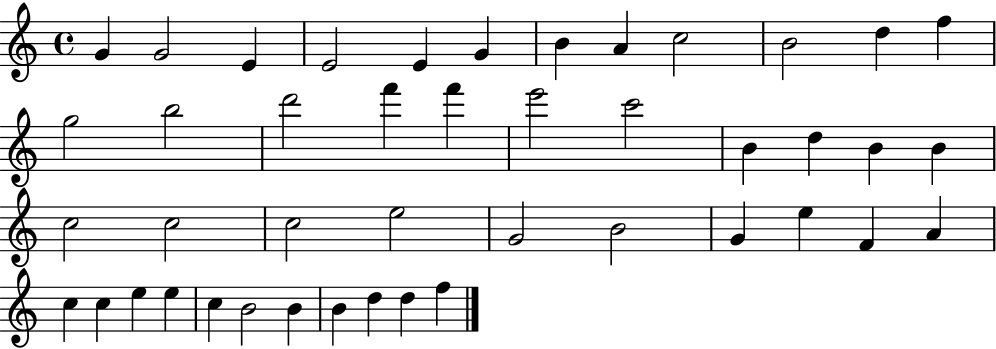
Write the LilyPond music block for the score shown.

{
  \clef treble
  \time 4/4
  \defaultTimeSignature
  \key c \major
  g'4 g'2 e'4 | e'2 e'4 g'4 | b'4 a'4 c''2 | b'2 d''4 f''4 | \break g''2 b''2 | d'''2 f'''4 f'''4 | e'''2 c'''2 | b'4 d''4 b'4 b'4 | \break c''2 c''2 | c''2 e''2 | g'2 b'2 | g'4 e''4 f'4 a'4 | \break c''4 c''4 e''4 e''4 | c''4 b'2 b'4 | b'4 d''4 d''4 f''4 | \bar "|."
}